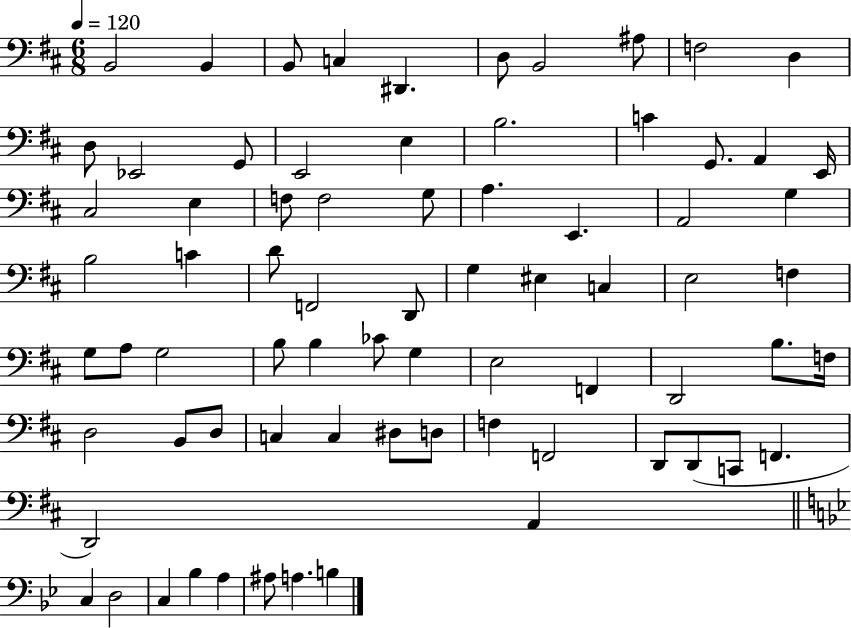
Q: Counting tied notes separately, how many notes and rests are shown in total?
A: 74